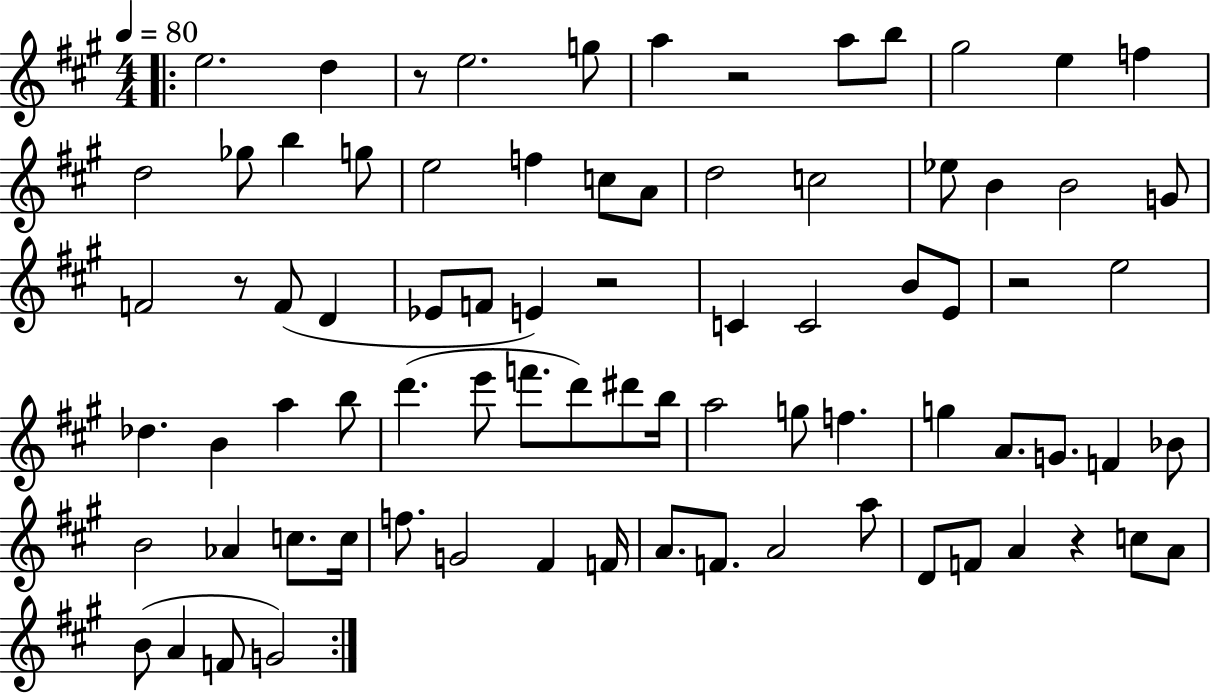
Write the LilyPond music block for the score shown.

{
  \clef treble
  \numericTimeSignature
  \time 4/4
  \key a \major
  \tempo 4 = 80
  \repeat volta 2 { \bar ".|:" e''2. d''4 | r8 e''2. g''8 | a''4 r2 a''8 b''8 | gis''2 e''4 f''4 | \break d''2 ges''8 b''4 g''8 | e''2 f''4 c''8 a'8 | d''2 c''2 | ees''8 b'4 b'2 g'8 | \break f'2 r8 f'8( d'4 | ees'8 f'8 e'4) r2 | c'4 c'2 b'8 e'8 | r2 e''2 | \break des''4. b'4 a''4 b''8 | d'''4.( e'''8 f'''8. d'''8) dis'''8 b''16 | a''2 g''8 f''4. | g''4 a'8. g'8. f'4 bes'8 | \break b'2 aes'4 c''8. c''16 | f''8. g'2 fis'4 f'16 | a'8. f'8. a'2 a''8 | d'8 f'8 a'4 r4 c''8 a'8 | \break b'8( a'4 f'8 g'2) | }
}